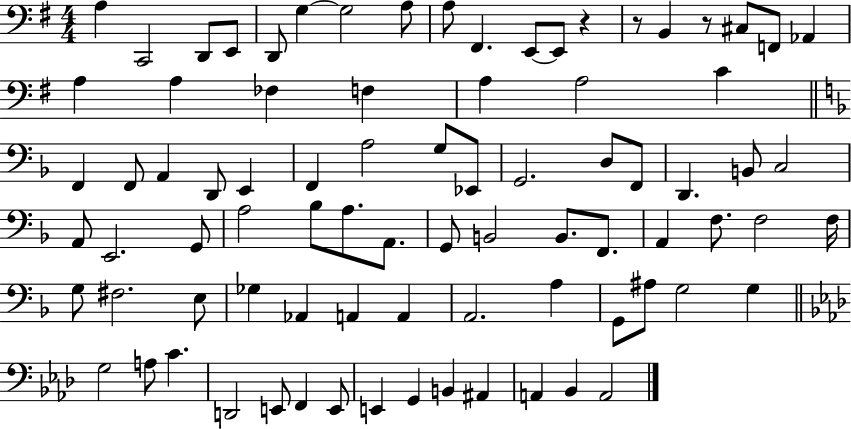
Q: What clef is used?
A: bass